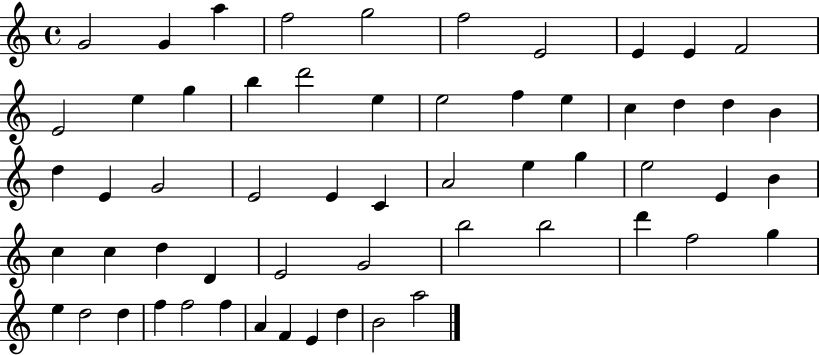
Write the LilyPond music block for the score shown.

{
  \clef treble
  \time 4/4
  \defaultTimeSignature
  \key c \major
  g'2 g'4 a''4 | f''2 g''2 | f''2 e'2 | e'4 e'4 f'2 | \break e'2 e''4 g''4 | b''4 d'''2 e''4 | e''2 f''4 e''4 | c''4 d''4 d''4 b'4 | \break d''4 e'4 g'2 | e'2 e'4 c'4 | a'2 e''4 g''4 | e''2 e'4 b'4 | \break c''4 c''4 d''4 d'4 | e'2 g'2 | b''2 b''2 | d'''4 f''2 g''4 | \break e''4 d''2 d''4 | f''4 f''2 f''4 | a'4 f'4 e'4 d''4 | b'2 a''2 | \break \bar "|."
}